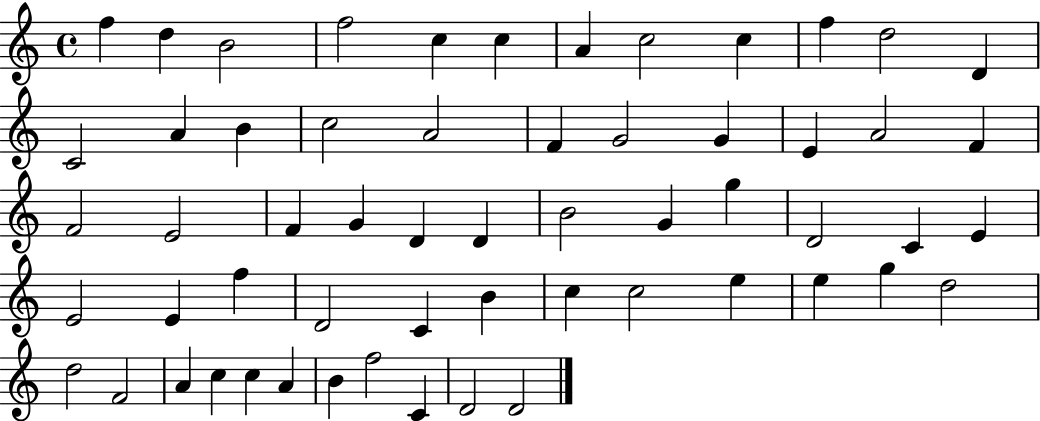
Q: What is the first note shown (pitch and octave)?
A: F5